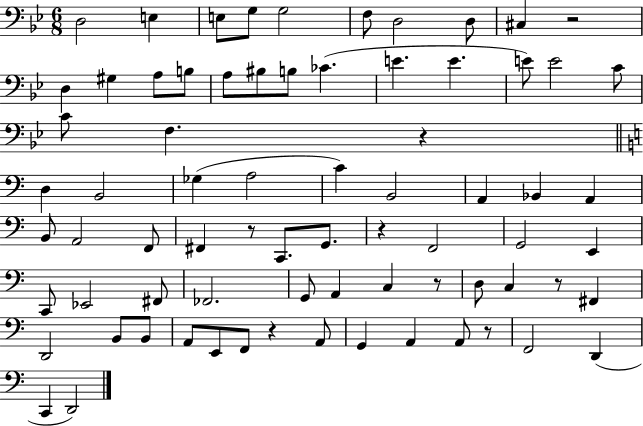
D3/h E3/q E3/e G3/e G3/h F3/e D3/h D3/e C#3/q R/h D3/q G#3/q A3/e B3/e A3/e B#3/e B3/e Cb4/q. E4/q. E4/q. E4/e E4/h C4/e C4/e F3/q. R/q D3/q B2/h Gb3/q A3/h C4/q B2/h A2/q Bb2/q A2/q B2/e A2/h F2/e F#2/q R/e C2/e. G2/e. R/q F2/h G2/h E2/q C2/e Eb2/h F#2/e Fb2/h. G2/e A2/q C3/q R/e D3/e C3/q R/e F#2/q D2/h B2/e B2/e A2/e E2/e F2/e R/q A2/e G2/q A2/q A2/e R/e F2/h D2/q C2/q D2/h